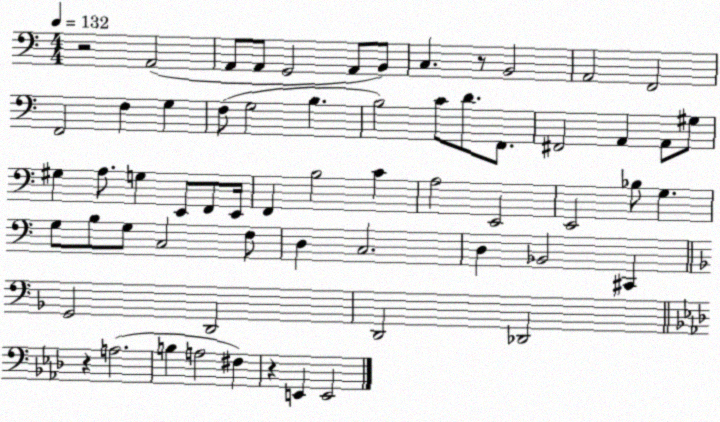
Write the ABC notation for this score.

X:1
T:
M:4/4
L:1/8
Q:1/4=132
K:C clef=bass
z4 (A,,4 | A,, A,, G,,4 A,, B,,) | C,3 z B,,4 | A,,4 F,,4 |
F,,4 F,2 G,2 | (F, G,4 B,3 | B,4) C D3/2 F,,3/2 | ^F,,4 A,,2 A,, ^G, |
^G,2 A,3/2 =G,2 E,, F,, E,,/2 | F,,2 B,4 C2 | A,4 E,,4 | E,,4 _B, G,3 |
G, B, G, C,4 F, | D,2 C,6 | D,2 _B,,4 ^C,,2 ||
K:F clef=bass
G,,4 D,,4 | D,,4 _D,,4 ||
K:Ab clef=bass
z2 (=A,6 | =B,2 =A,4 ^F,2) | z2 =E,,2 =E,,4 |]